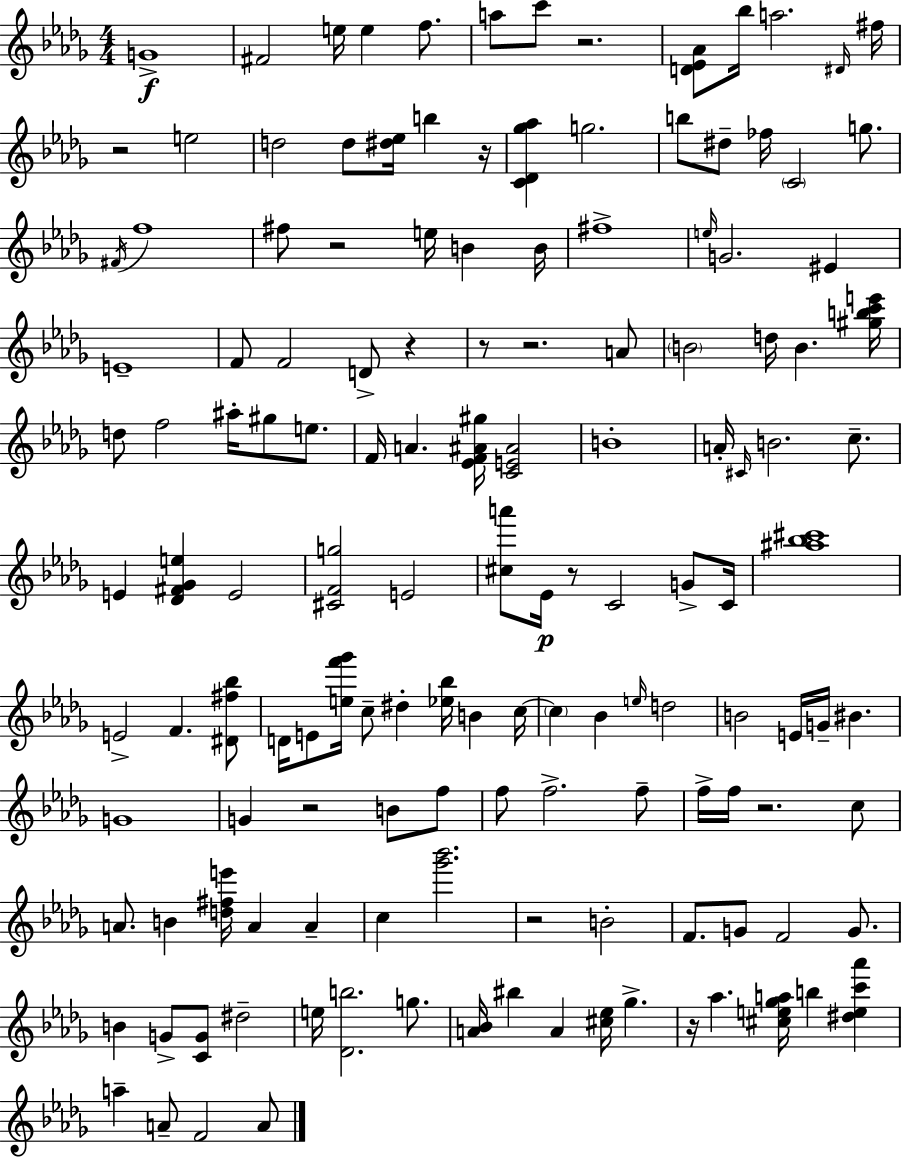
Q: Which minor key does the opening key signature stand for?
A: Bb minor